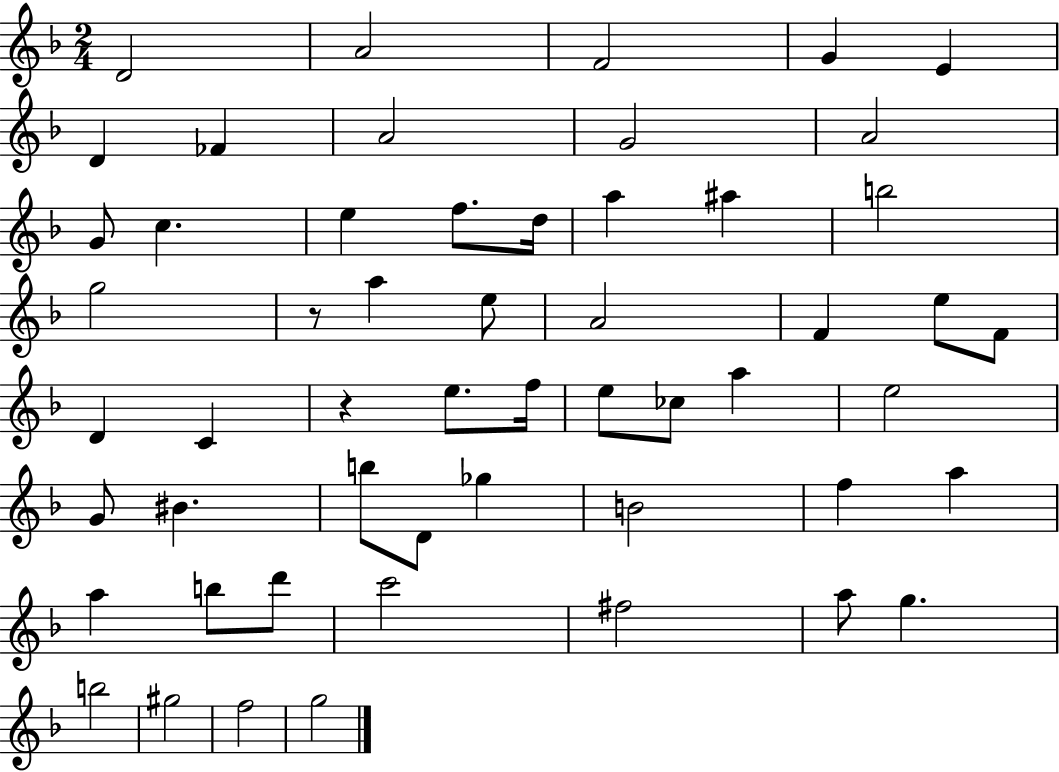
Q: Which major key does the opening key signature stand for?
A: F major